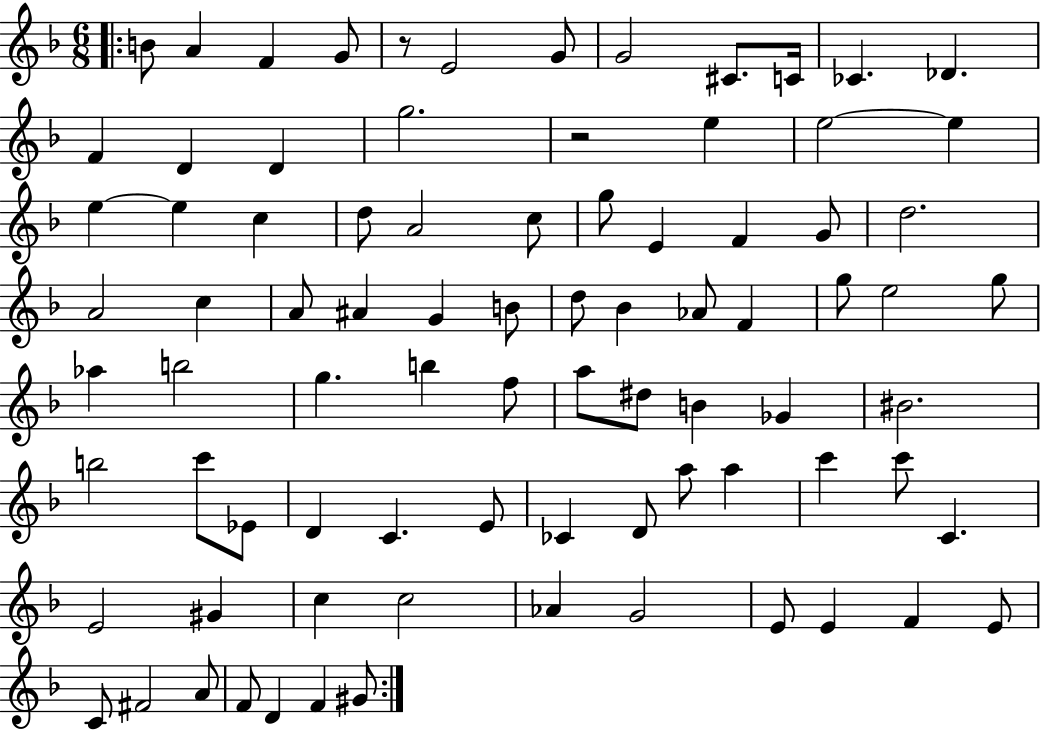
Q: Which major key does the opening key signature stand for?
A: F major